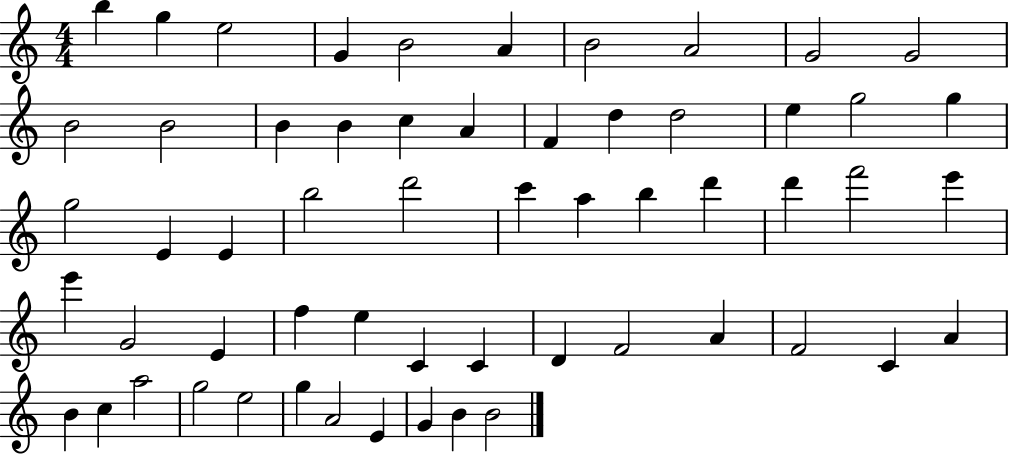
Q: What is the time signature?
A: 4/4